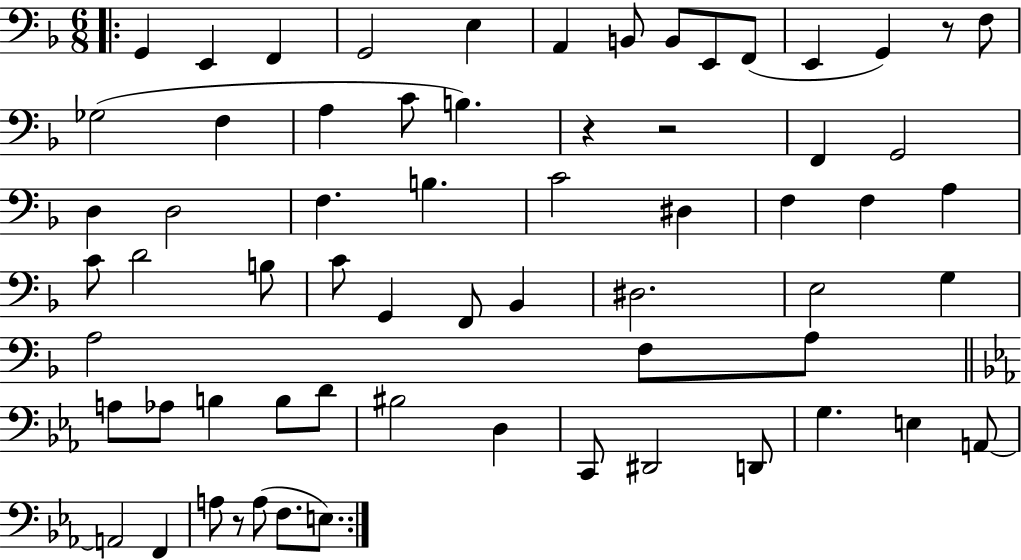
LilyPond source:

{
  \clef bass
  \numericTimeSignature
  \time 6/8
  \key f \major
  \repeat volta 2 { \bar ".|:" g,4 e,4 f,4 | g,2 e4 | a,4 b,8 b,8 e,8 f,8( | e,4 g,4) r8 f8 | \break ges2( f4 | a4 c'8 b4.) | r4 r2 | f,4 g,2 | \break d4 d2 | f4. b4. | c'2 dis4 | f4 f4 a4 | \break c'8 d'2 b8 | c'8 g,4 f,8 bes,4 | dis2. | e2 g4 | \break a2 f8 a8 | \bar "||" \break \key ees \major a8 aes8 b4 b8 d'8 | bis2 d4 | c,8 dis,2 d,8 | g4. e4 a,8~ | \break a,2 f,4 | a8 r8 a8( f8. e8.) | }
}